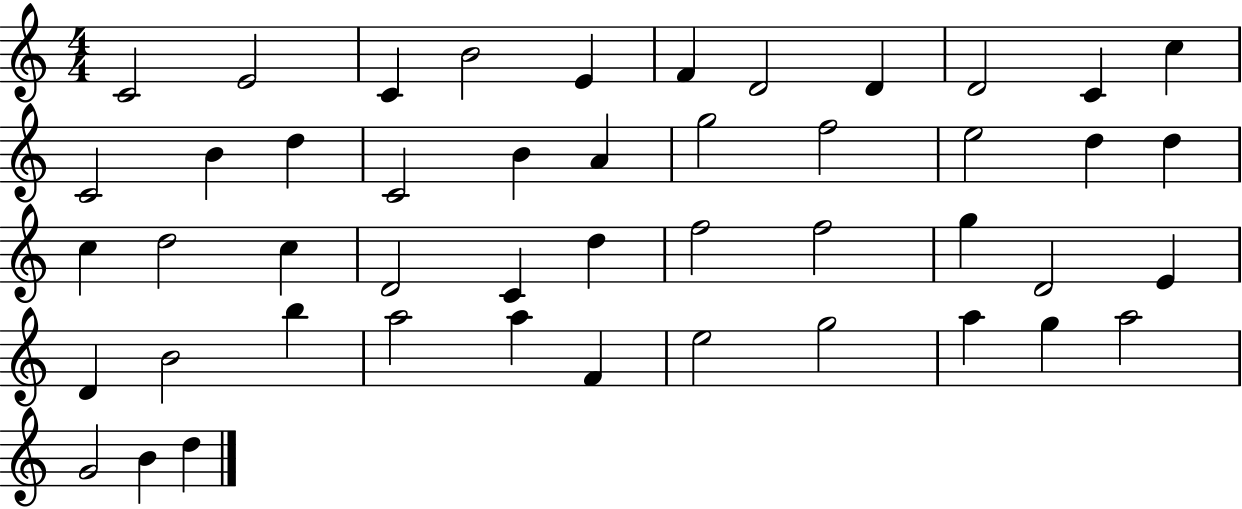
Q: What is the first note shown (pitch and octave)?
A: C4